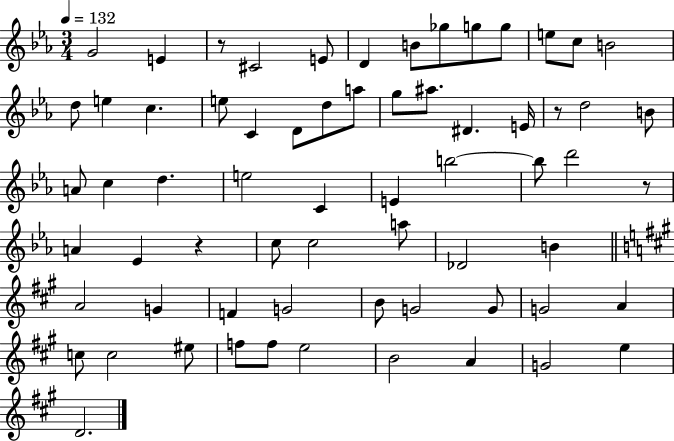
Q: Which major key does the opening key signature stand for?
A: Eb major